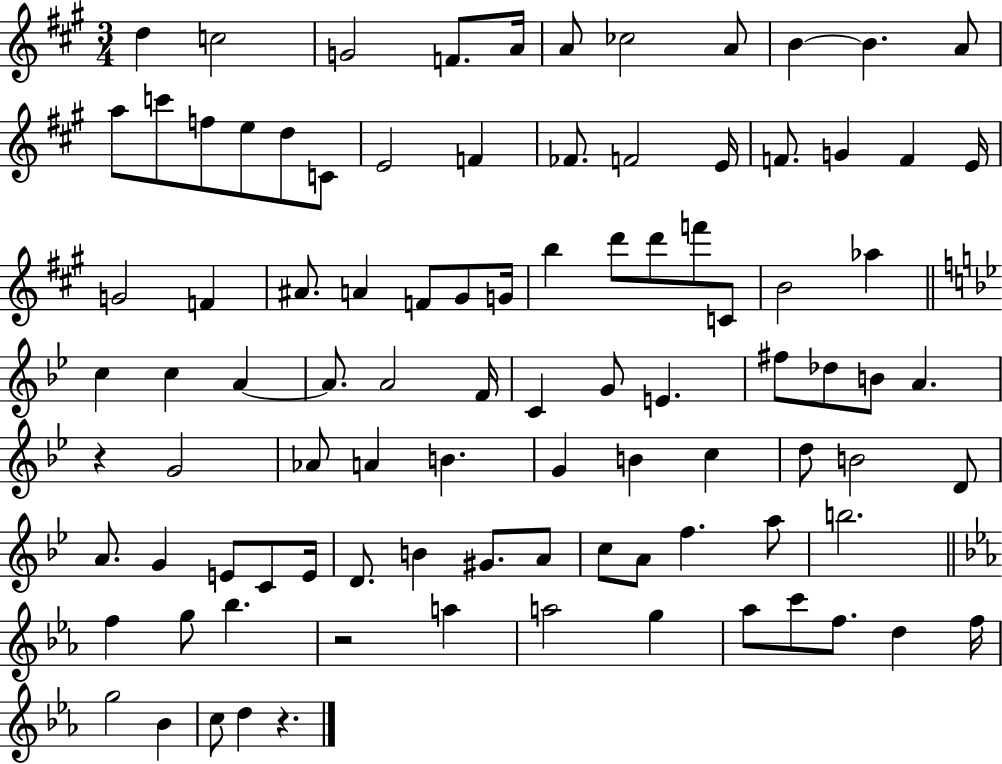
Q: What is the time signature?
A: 3/4